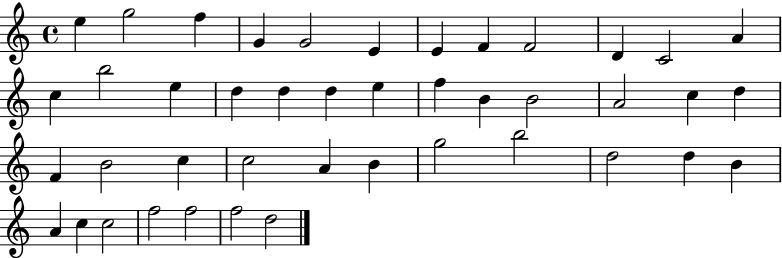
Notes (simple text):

E5/q G5/h F5/q G4/q G4/h E4/q E4/q F4/q F4/h D4/q C4/h A4/q C5/q B5/h E5/q D5/q D5/q D5/q E5/q F5/q B4/q B4/h A4/h C5/q D5/q F4/q B4/h C5/q C5/h A4/q B4/q G5/h B5/h D5/h D5/q B4/q A4/q C5/q C5/h F5/h F5/h F5/h D5/h